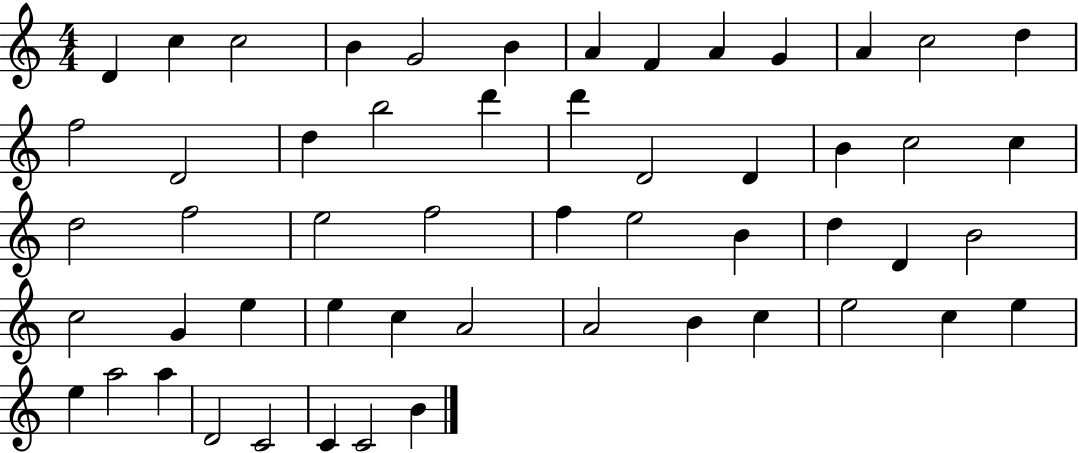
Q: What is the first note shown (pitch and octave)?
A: D4